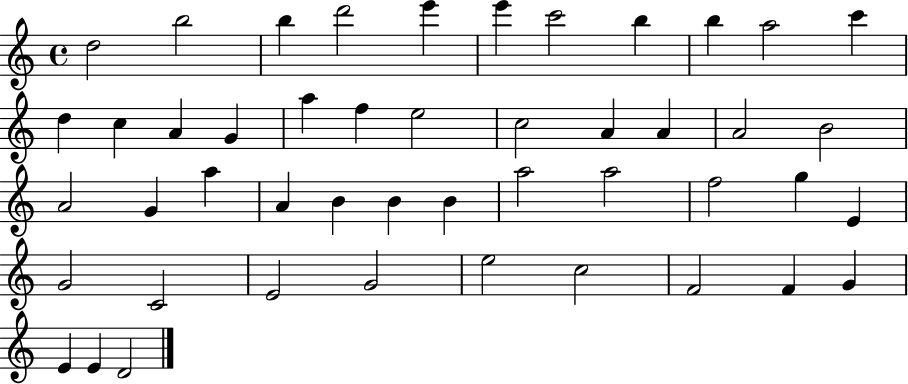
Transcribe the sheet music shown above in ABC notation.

X:1
T:
M:C
L:1/8
K:C
d4 b4 | b2 d'4 e'2 | e'2 c'4 b2 | b2 a4 c'2 |
d2 c2 A2 G2 | a2 f2 e4 | c4 A2 A2 | A4 B4 |
A4 G2 a2 | A2 B2 B2 B2 | a4 a4 | f4 g2 E2 |
G4 C4 | E4 G4 | e4 c4 | F4 F2 G2 |
E2 E2 D4 |]